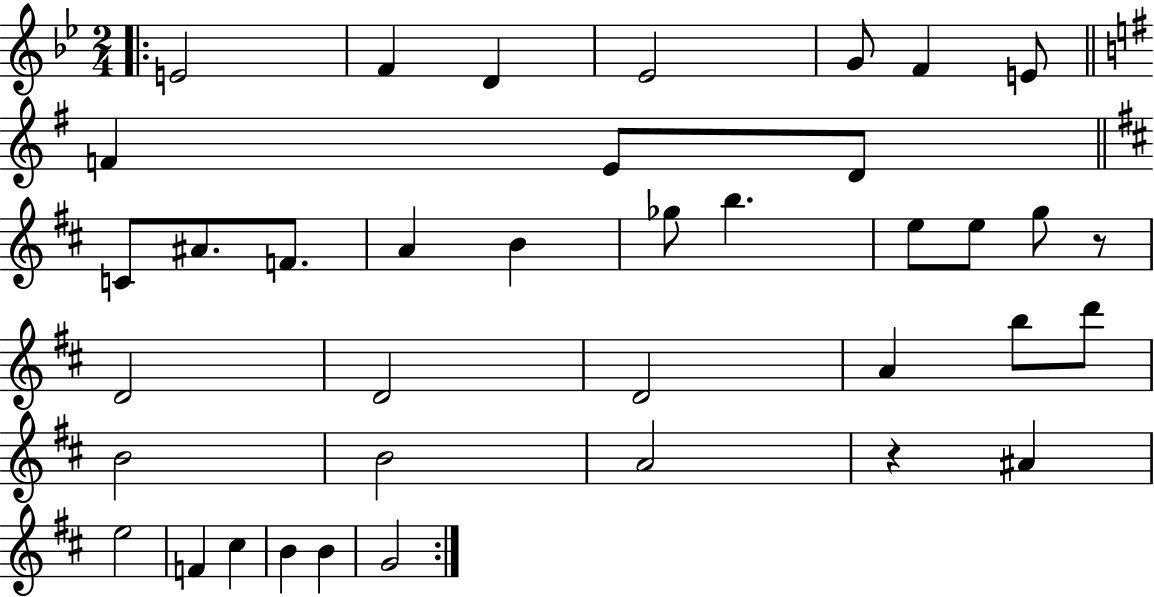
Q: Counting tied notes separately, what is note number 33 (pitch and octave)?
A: C#5